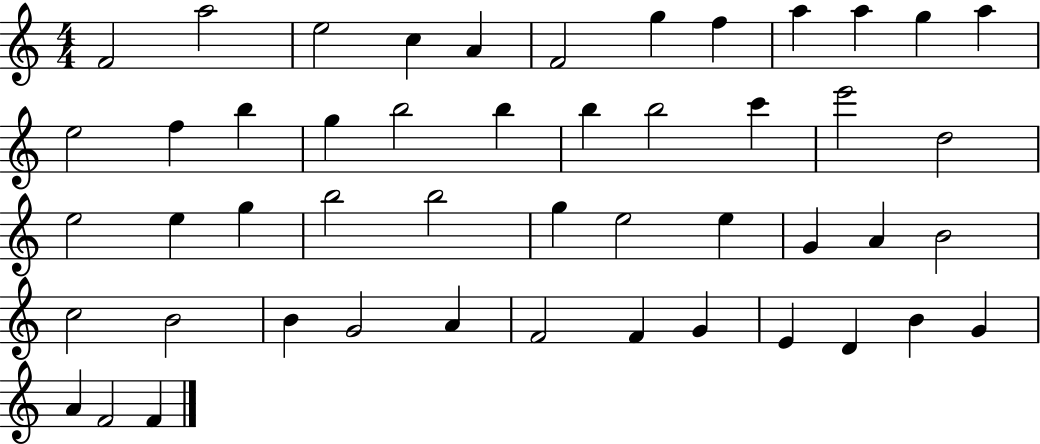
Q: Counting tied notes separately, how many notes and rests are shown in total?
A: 49